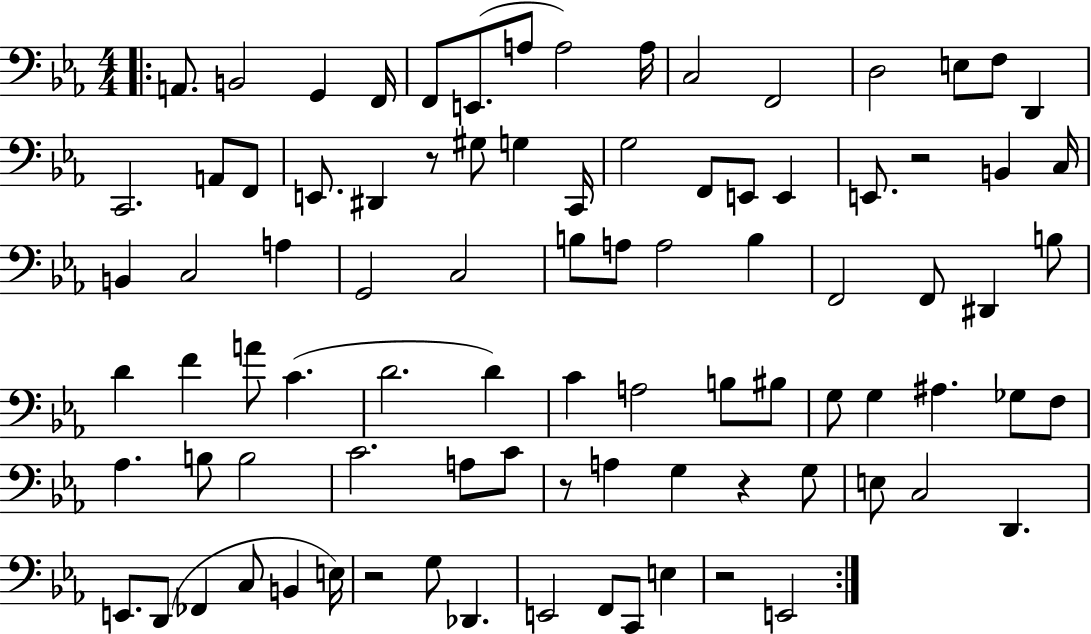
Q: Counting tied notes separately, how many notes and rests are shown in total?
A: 89